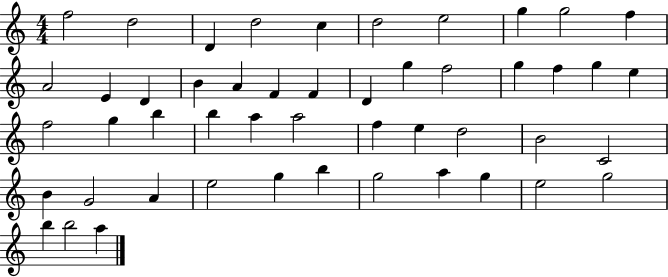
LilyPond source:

{
  \clef treble
  \numericTimeSignature
  \time 4/4
  \key c \major
  f''2 d''2 | d'4 d''2 c''4 | d''2 e''2 | g''4 g''2 f''4 | \break a'2 e'4 d'4 | b'4 a'4 f'4 f'4 | d'4 g''4 f''2 | g''4 f''4 g''4 e''4 | \break f''2 g''4 b''4 | b''4 a''4 a''2 | f''4 e''4 d''2 | b'2 c'2 | \break b'4 g'2 a'4 | e''2 g''4 b''4 | g''2 a''4 g''4 | e''2 g''2 | \break b''4 b''2 a''4 | \bar "|."
}